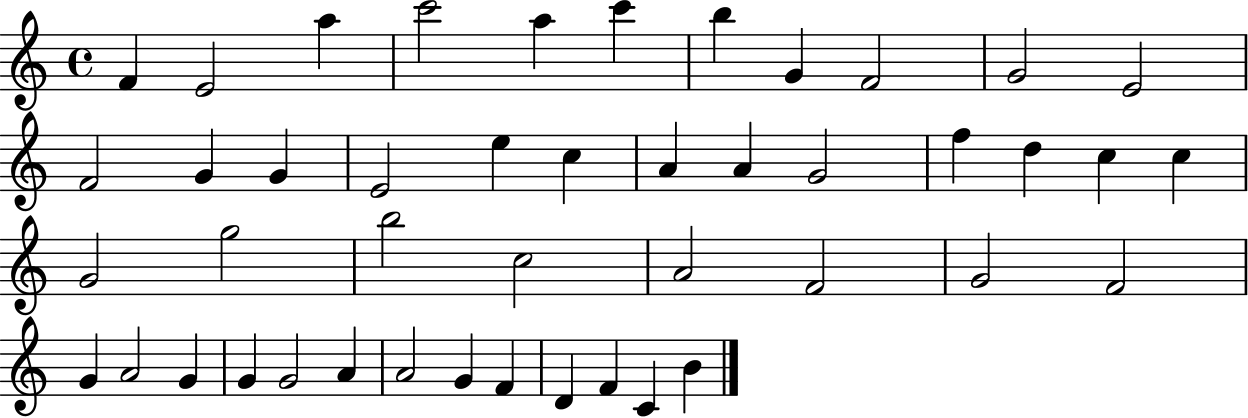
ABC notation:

X:1
T:
M:C
L:1/8
K:C
F2 E4 a2 | c'4 a2 c'2 | b2 G2 F4 | G4 E4 |
F4 G2 G2 | E4 e2 c2 | A2 A2 G4 | f2 d2 c2 c2 |
G4 g4 | b4 c4 | A4 F4 | G4 F4 |
G2 A4 G2 | G2 G4 A2 | A4 G2 F2 | D2 F2 C2 B2 |]